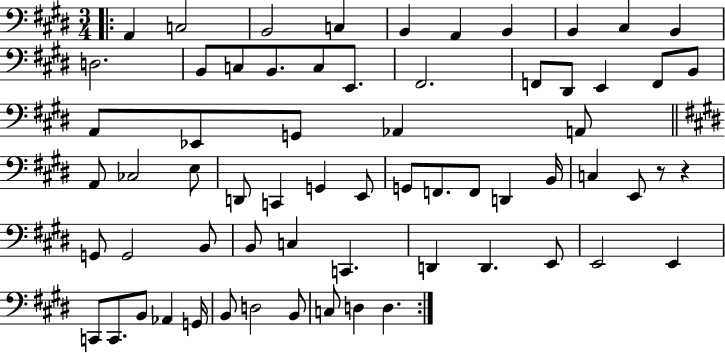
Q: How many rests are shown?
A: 2